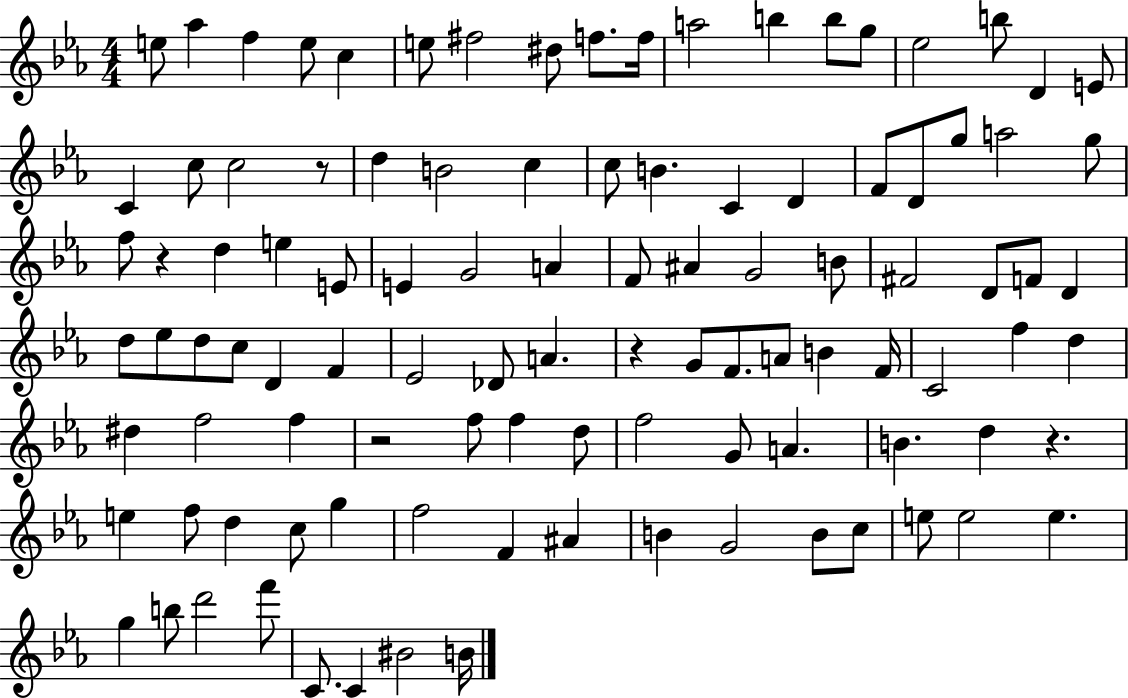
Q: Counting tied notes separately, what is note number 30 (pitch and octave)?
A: D4